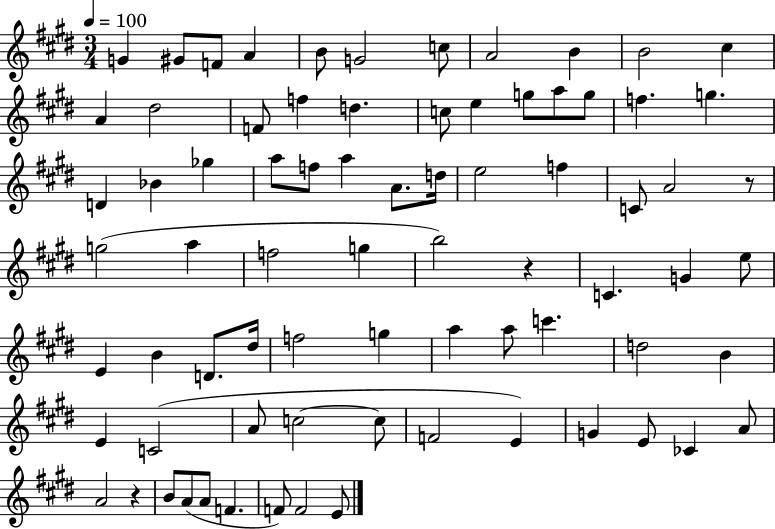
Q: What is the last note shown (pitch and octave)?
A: E4